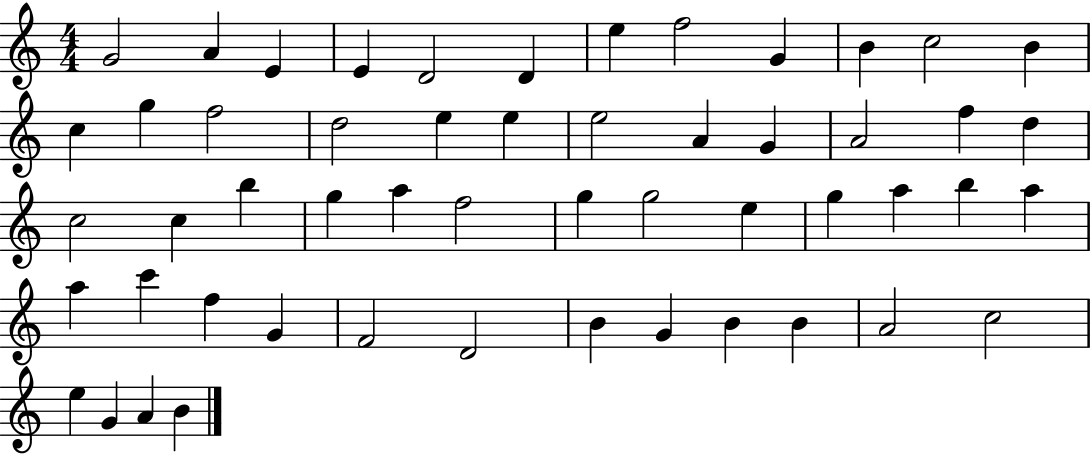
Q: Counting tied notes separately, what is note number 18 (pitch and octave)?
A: E5